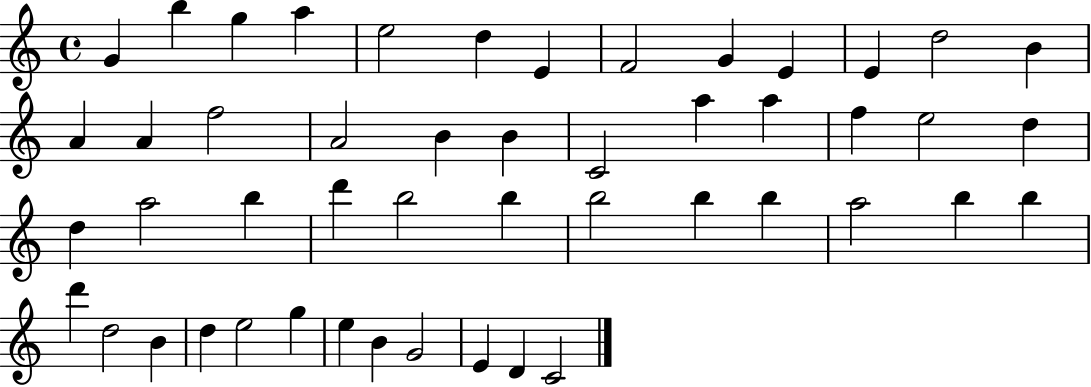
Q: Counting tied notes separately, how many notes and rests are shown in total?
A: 49